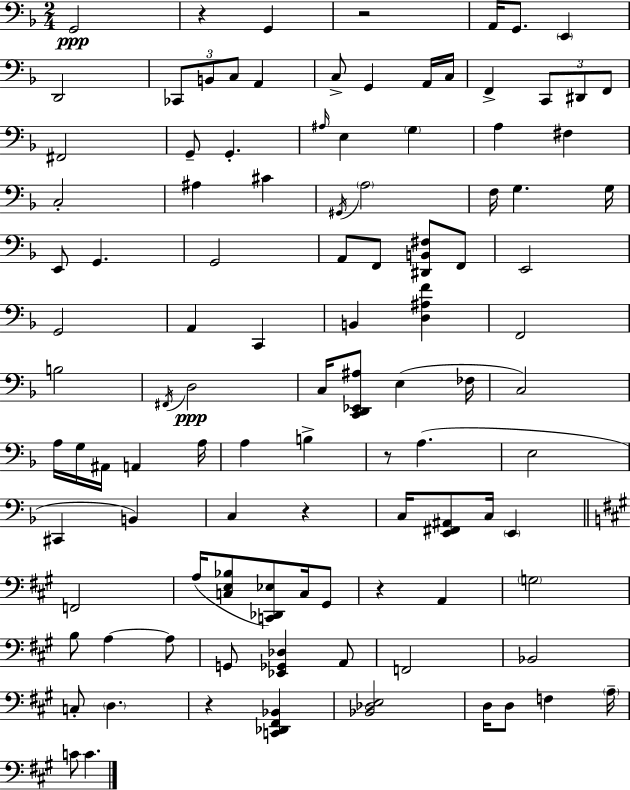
X:1
T:
M:2/4
L:1/8
K:F clef=bass
!ppp!G,,4 | z2 G,,2 | z4 | A,,/2 G,,3/2 E,,2 |
D,,4 | (3_C,, =B,, =C, A,,2 | !accent!C, G,,2 A,,/2 C,/2 | !accent!F,,2 (3C,, ^D,, F,, |
^F,,4 | !tenuto!G,, .G,,3 | {^A,/2} E,2 G,2 | A,2 ^F,2 |
.C,4 | ^A,2 ^C2 | {/^G,,/2} A,4 | F,/2 G,3 G,/2 |
E,, G,,3 | G,,4 | A,, F,, [^D,,=B,,^F,] =F,, | E,,4 |
G,,4 | A,,2 C,,2 | =B,,2 [D,^A,F]2 | F,,4 |
=B,4 | {/^F,,/2} !ppp!D,4 | C,/2 [C,,D,,_E,,^A,] (=E,2 _F,/2 | C,4) |
A,/2 G,/2 ^A,,/2 =A,,2 =A,/2 | A,2 !accent!=B,2 | z (A,3 | E,4 |
^C,,2 =B,,2) | C,2 z2 | C,/2 [E,,^F,,^A,,] C,/2 E,,2 ||
K:A clef=bass
=F,,4 | (A,/2 [=C,E,_B,] [=C,,_D,,_E,]) =C,/2 G,, | z2 A,,2 | =G,4 |
B, A,2- A, | =G,, [_E,,_G,,_D,]2 A,, | =F,,4 | _B,,4 |
.=C, D,3 | z2 [=C,,_D,,F,,_B,,]2 | [_B,,_D,E,]4 | D,/2 D, =F,2 !tenuto!A,/2 |
=C =C3 |]